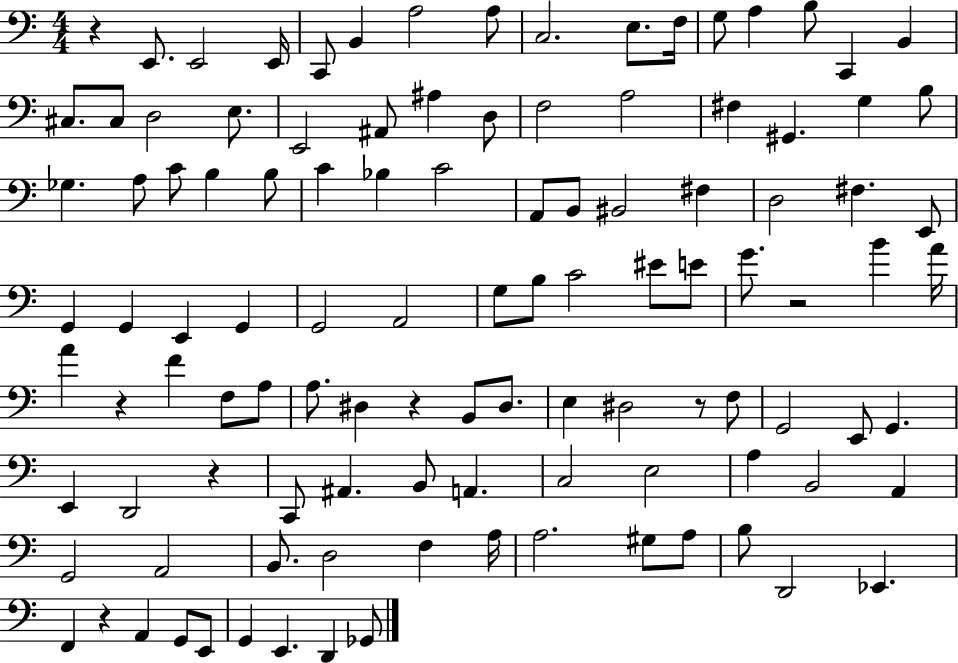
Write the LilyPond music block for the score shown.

{
  \clef bass
  \numericTimeSignature
  \time 4/4
  \key c \major
  r4 e,8. e,2 e,16 | c,8 b,4 a2 a8 | c2. e8. f16 | g8 a4 b8 c,4 b,4 | \break cis8. cis8 d2 e8. | e,2 ais,8 ais4 d8 | f2 a2 | fis4 gis,4. g4 b8 | \break ges4. a8 c'8 b4 b8 | c'4 bes4 c'2 | a,8 b,8 bis,2 fis4 | d2 fis4. e,8 | \break g,4 g,4 e,4 g,4 | g,2 a,2 | g8 b8 c'2 eis'8 e'8 | g'8. r2 b'4 a'16 | \break a'4 r4 f'4 f8 a8 | a8. dis4 r4 b,8 dis8. | e4 dis2 r8 f8 | g,2 e,8 g,4. | \break e,4 d,2 r4 | c,8 ais,4. b,8 a,4. | c2 e2 | a4 b,2 a,4 | \break g,2 a,2 | b,8. d2 f4 a16 | a2. gis8 a8 | b8 d,2 ees,4. | \break f,4 r4 a,4 g,8 e,8 | g,4 e,4. d,4 ges,8 | \bar "|."
}